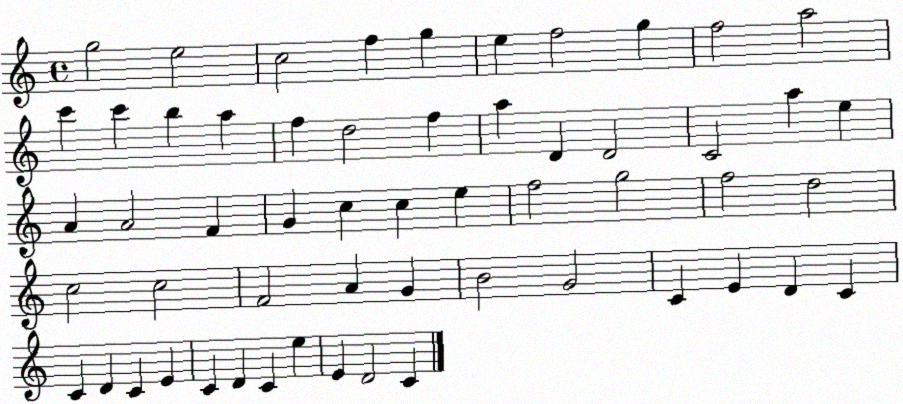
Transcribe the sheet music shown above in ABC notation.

X:1
T:
M:C
L:1/8
K:C
g4 e4 | c4 f2 g2 | e2 f4 g2 | f4 a4 |
c'2 c'2 b2 a2 | f2 d4 f2 | a2 D2 D4 | C4 a2 e2 |
A2 A4 F2 | G2 c2 c2 e2 | f4 g4 | f4 d4 |
c4 c4 | F4 A2 G2 | B4 G4 | C2 E2 D2 C2 |
C2 D2 C2 E2 | C2 D2 C2 e2 | E2 D4 C2 |]